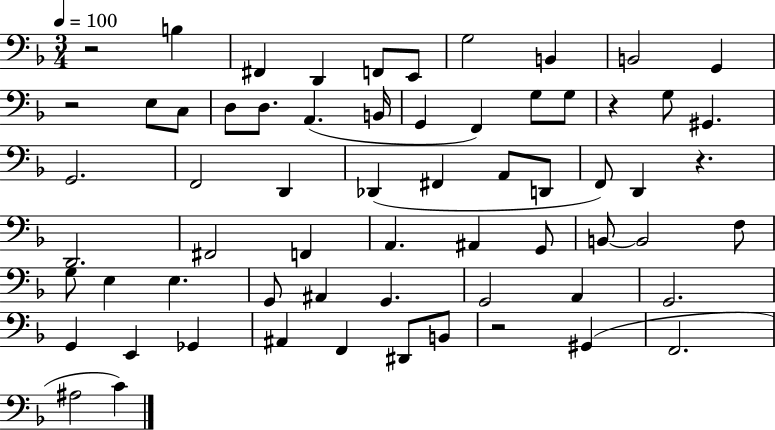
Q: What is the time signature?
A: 3/4